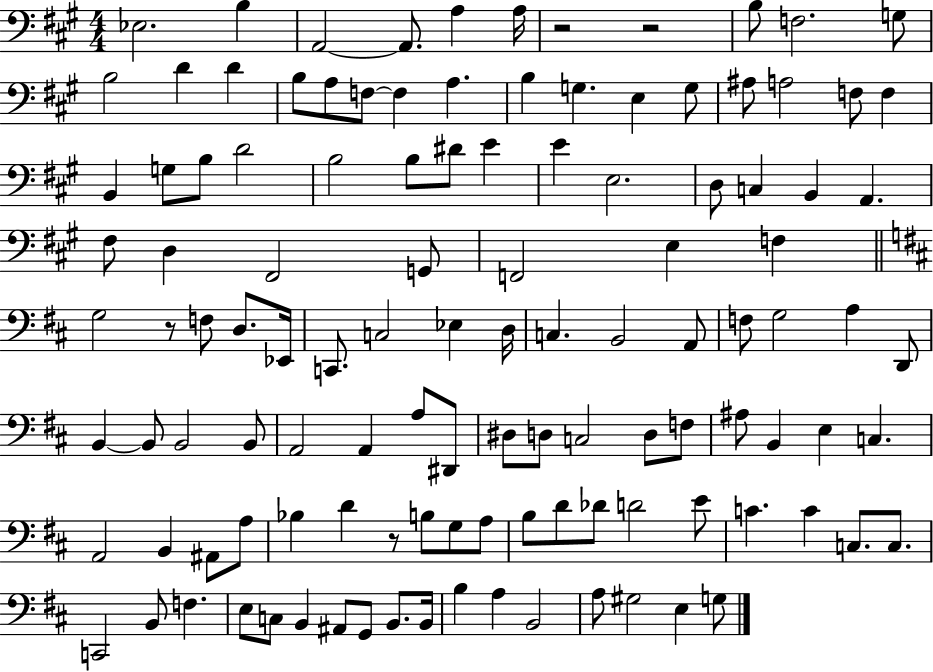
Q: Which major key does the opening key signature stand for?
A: A major